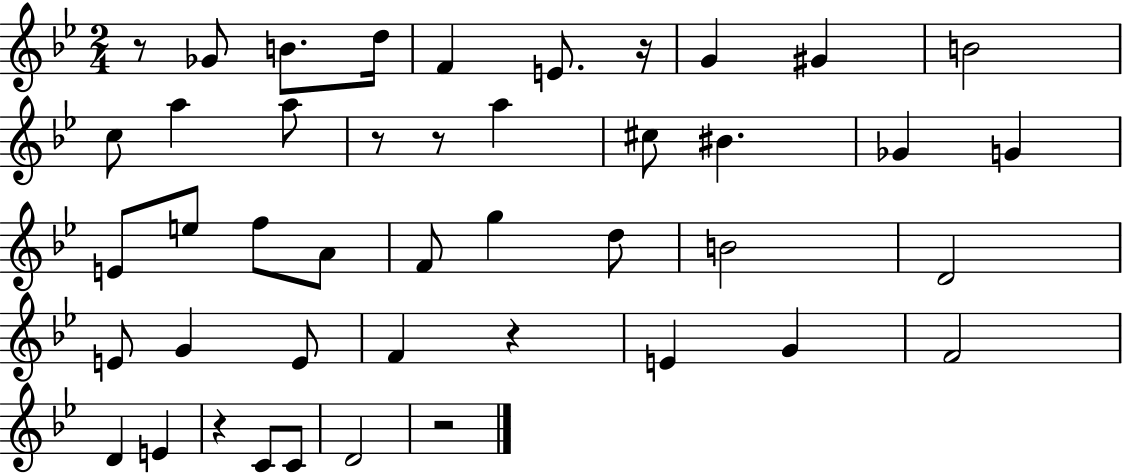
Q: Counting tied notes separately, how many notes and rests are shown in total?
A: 44